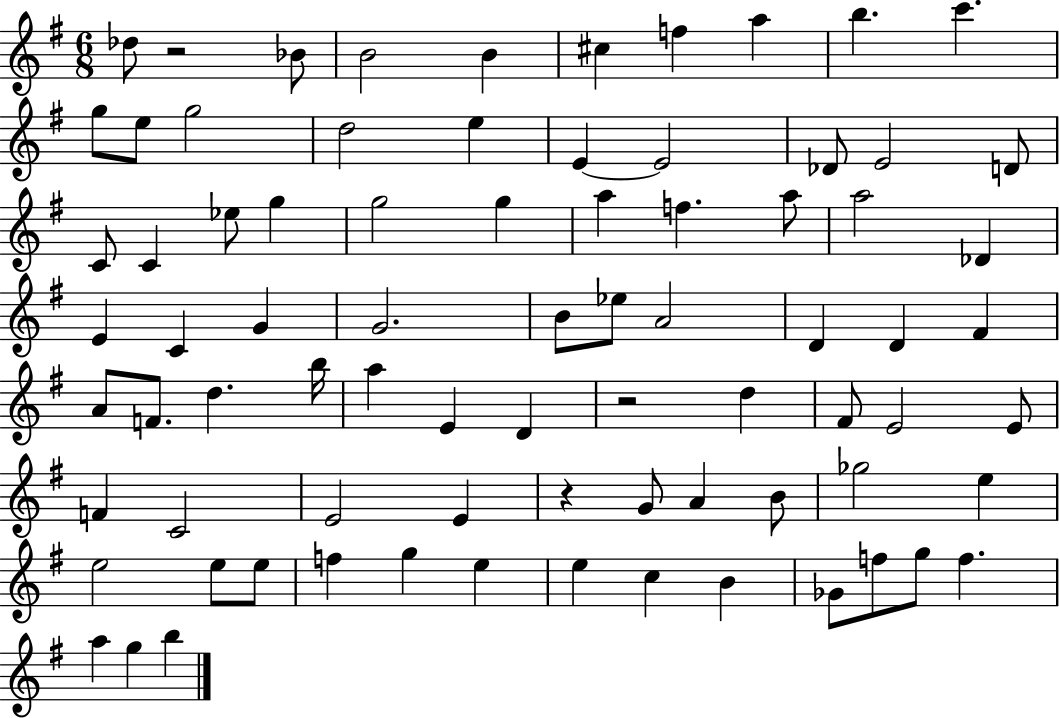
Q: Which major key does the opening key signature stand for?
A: G major